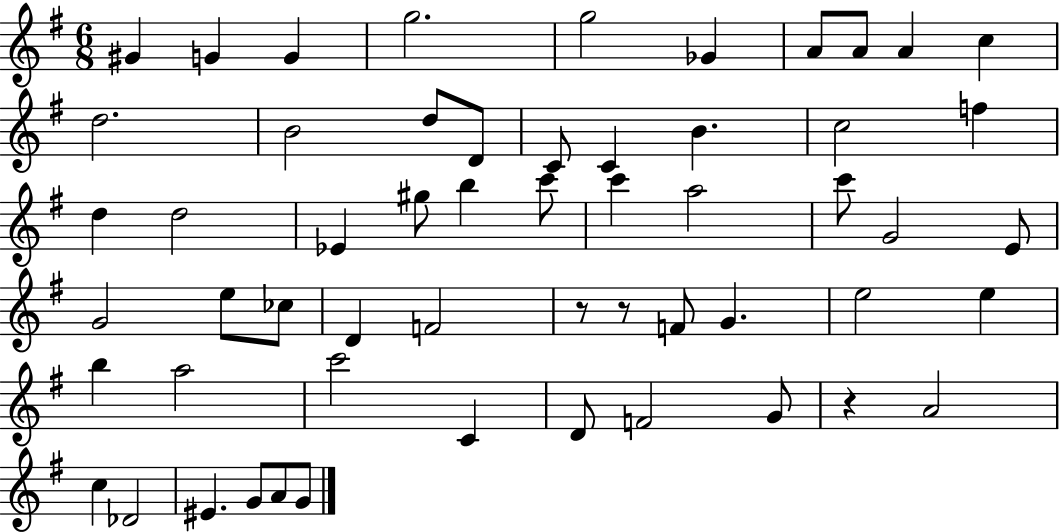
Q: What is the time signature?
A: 6/8